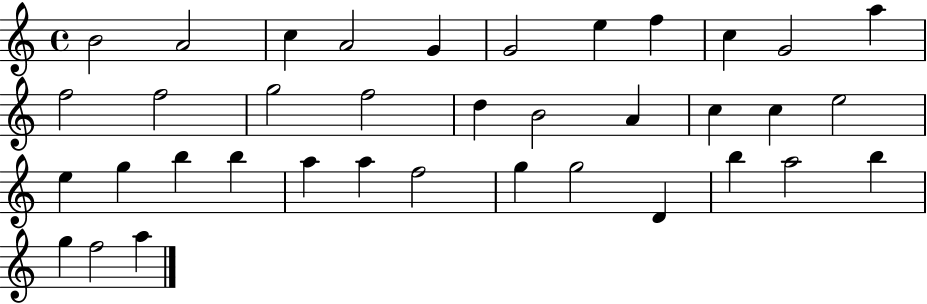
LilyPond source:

{
  \clef treble
  \time 4/4
  \defaultTimeSignature
  \key c \major
  b'2 a'2 | c''4 a'2 g'4 | g'2 e''4 f''4 | c''4 g'2 a''4 | \break f''2 f''2 | g''2 f''2 | d''4 b'2 a'4 | c''4 c''4 e''2 | \break e''4 g''4 b''4 b''4 | a''4 a''4 f''2 | g''4 g''2 d'4 | b''4 a''2 b''4 | \break g''4 f''2 a''4 | \bar "|."
}